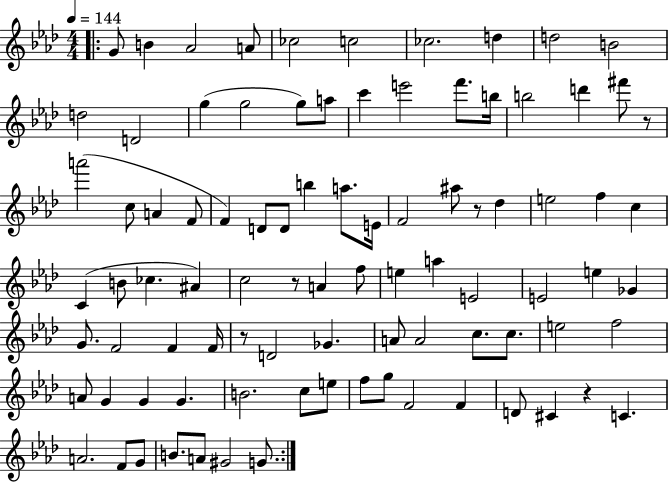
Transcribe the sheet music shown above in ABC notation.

X:1
T:
M:4/4
L:1/8
Q:1/4=144
K:Ab
|: G =B2 A4 =A | _c4 =c4 | _c6 =d2 | =d4 =B4 |
=d4 =D4 | (g2 g4 g) =a | c'2 =e'4 f'3/2 =b/2 | =b4 =d'2 ^f' z |
(=a'4 c =A2 F | F2) =D =D =b2 =a3/2 =E/2 | F4 ^a z d2 | =e4 f2 c2 |
(C2 =B _c3 ^A2) | c4 z =A2 f | =e2 =a2 =E4 | =E4 =e2 _G2 |
G3/2 F4 F2 F/2 | z =D4 _G3 | =A =A4 c3/2 c3/2 | =e4 f4 |
=A G2 G2 G3 | =B6 c =e | f g F4 F2 | =D ^C2 z2 =C3 |
=A6 F G | =B3/2 =A ^G4 =G3/2 :|